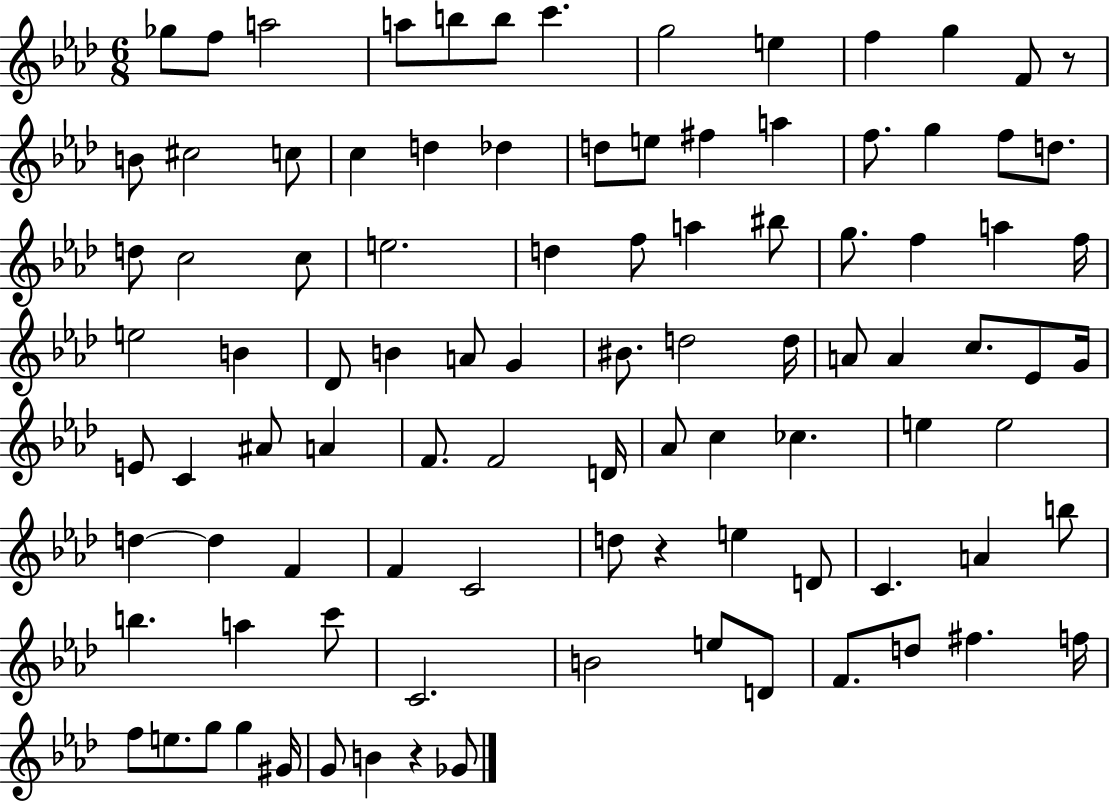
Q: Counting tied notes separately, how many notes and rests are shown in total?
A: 97